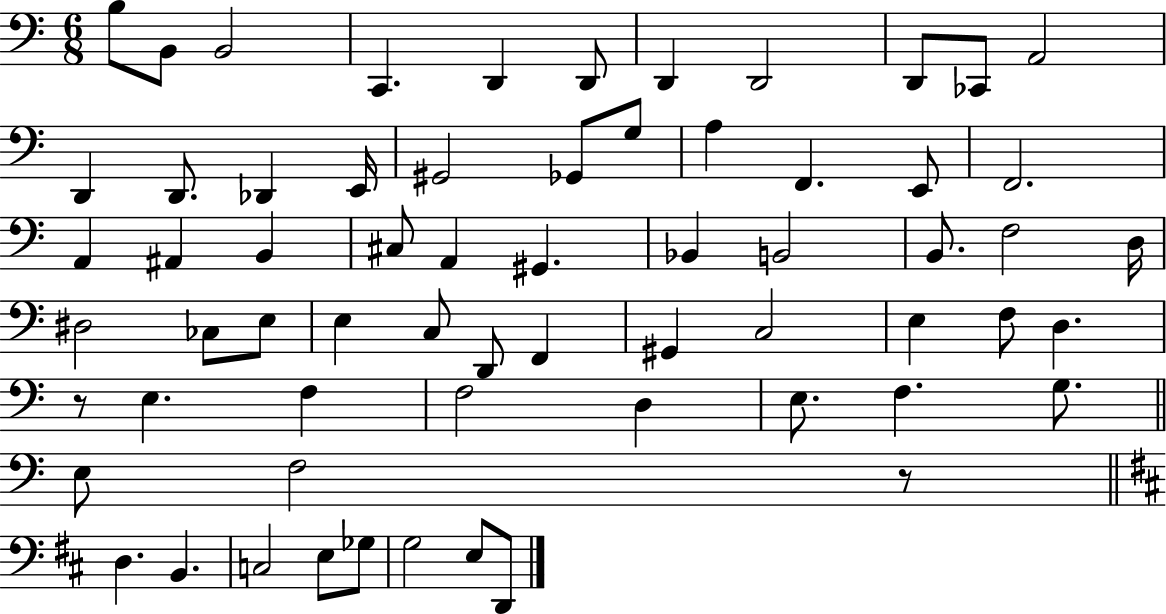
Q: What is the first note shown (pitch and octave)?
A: B3